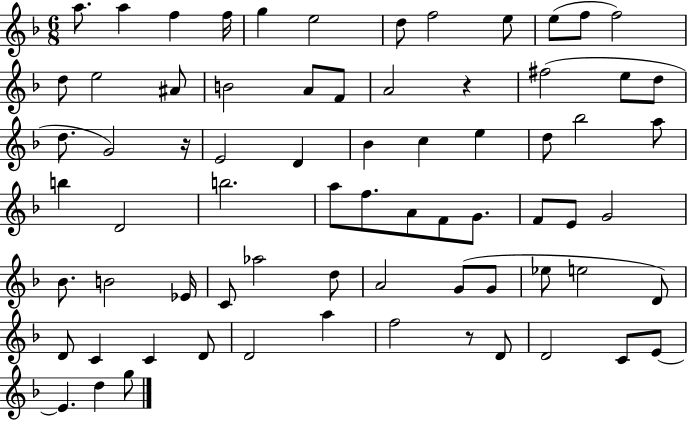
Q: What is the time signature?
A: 6/8